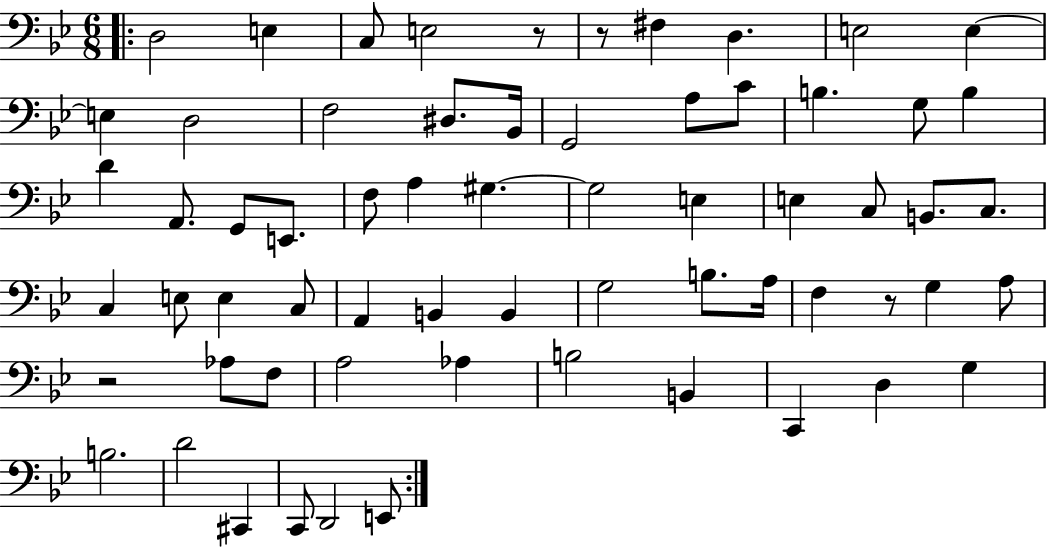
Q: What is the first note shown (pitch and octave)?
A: D3